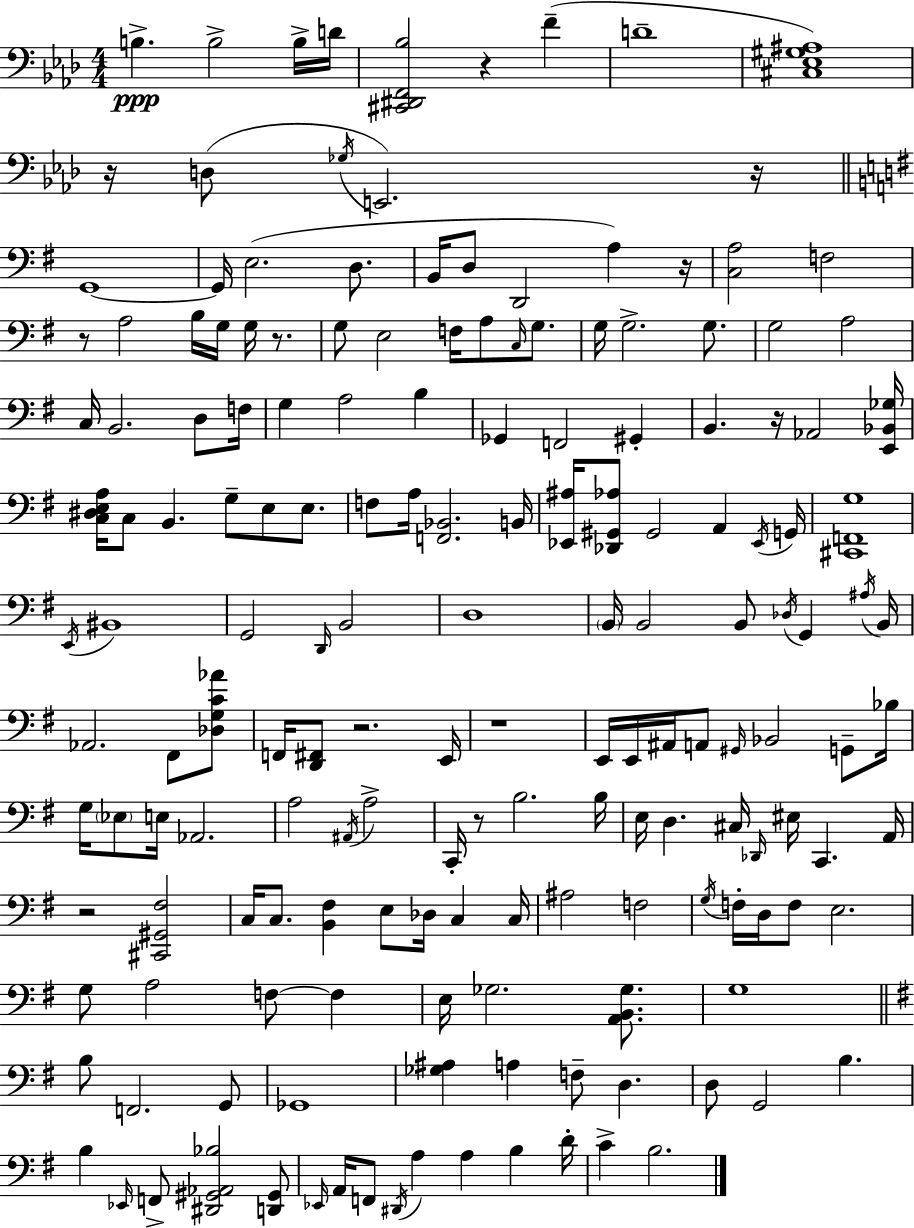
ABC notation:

X:1
T:
M:4/4
L:1/8
K:Ab clef=bass
!ppp!!accent!=B,3 !accent!=B,4 !accent!=B,/2 =D/2 | [^C,,^D,,F,,B,]4 z2 (!tenuto!F2 | !tenuto!=D8 | [^C,E,^G,^A,]8) |
z/2 (=D, {/_G,/2} =E,,6) z/2 ||
K:G clef=bass
G,,8- | G,,/2 (E,6 D,3/2 | B,,/2 D, D,,4 A,2) z/2 | [C,A,]4 =F,4 |
z A,4 B,/2 G,/2 G,/2 z3/2 | G, E,4 =F,/2 A, {C,/2} G,3/2 | G,/2 !accent!G,6 G,3/2 | G,4 A,4 |
C,/2 B,,6 D, =F,/2 | G,2 A,4 B,2 | _G,,2 =F,,4 .^G,,2 | B,,3 z/2 _A,,4 [E,,_B,,_G,]/2 |
[C,^D,E,A,]/2 C, B,,3 !tenuto!G, E, E,3/2 | =F, A,/2 [=F,,_B,,]6 =B,,/2 | [_E,,^A,]/2 [_D,,^G,,_A,] ^G,,4 =A,,2 {/_E,,/2} =G,,/2 | [^C,,=F,,G,]8 |
{/E,,/2} ^B,,8 | G,,4 {D,,/2} B,,4 | D,8 | B,,/2 B,,4 B,, {/_D,/2} G,,2 {/^A,/2} B,,/2 |
_A,,6 F,, [_D,G,C_A] | =F,,/2 [D,,^F,,] z6 E,,/2 | z8 | E,,/2 E,,/2 ^A,,/2 =A,, {^G,,/2} _B,,4 !tenuto!=G,, _B,/2 |
G,/2 _E, =E,/2 _A,,6 | A,4 {/^A,,/2} !accent!=A,4 | .C,,/2 z B,6 B,/2 | E,/2 D,3 ^C,/2 {_D,,/2} ^E,/2 =C,,3 A,,/2 |
z4 [^C,,^G,,F,]4 | C,/2 C,3/2 [B,,F,]2 E, _D,/2 C,2 C,/2 | ^A,4 =F,4 | {/G,/2} .=F,/2 D,/2 =F, E,6 |
G, A,4 =F,- =F,2 | E,/2 _G,6 [A,,B,,_G,]3/2 | G,8 ||
K:G clef=bass
B, =F,,6 G,, | _G,,8 | [_G,^A,]2 =A,2 !tenuto!=F, D,3 | D, G,,4 B,3 |
B,2 {_E,,/2} !accent!=F,, [^D,,^G,,_A,,_B,]4 [=D,,^G,,] | {_E,,/2} A,,/2 =F,, {/^D,,/2} A,2 A,2 B,2 .=D/2 | !accent!C2 B,6 |]